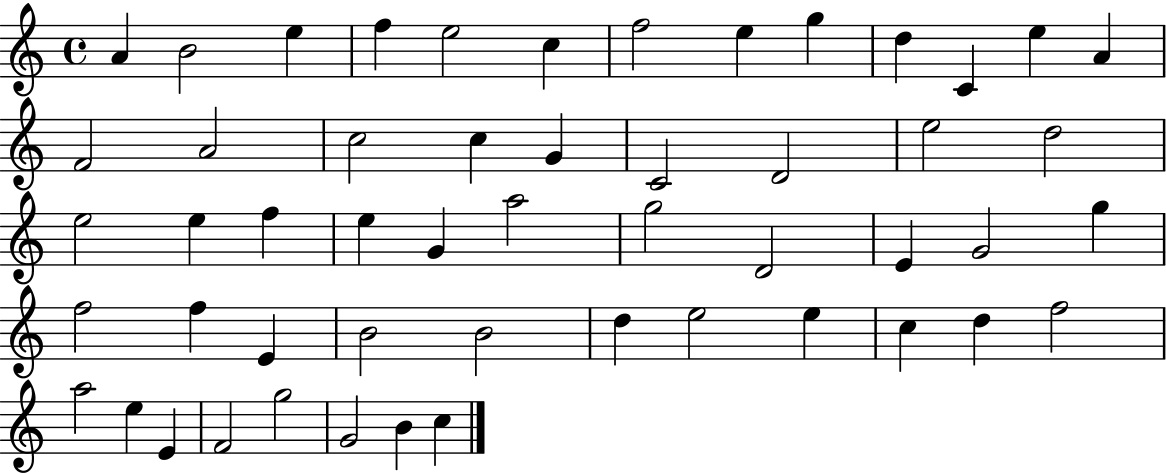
X:1
T:
M:C
L:1/8
K:C
A2 B4 e2 | f2 e4 c2 | f4 e2 g2 | d2 C2 e2 A2 |
F4 A4 | c4 c2 G2 | C4 D4 | e4 d4 |
e4 e2 f2 | e2 G2 a4 | g4 D4 | E2 G4 g2 |
f4 f2 E2 | B4 B4 | d2 e4 e2 | c2 d2 f4 |
a4 e2 E2 | F4 g4 | G4 B2 c2 |]